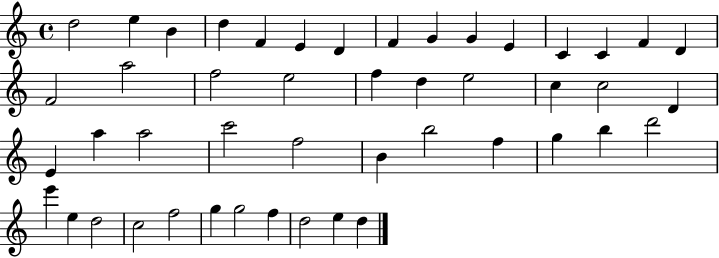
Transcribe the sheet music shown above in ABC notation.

X:1
T:
M:C
L:1/8
K:C
d4 e2 B2 | d2 F2 E2 D2 | F2 G2 G2 E2 | C2 C2 F2 D2 |
F4 a4 | f4 e4 | f2 d2 e4 | c2 c4 D2 |
E2 a2 a4 | c'4 f4 | B2 b4 f2 | g2 b2 d'4 |
e'2 e2 d4 | c4 f4 | g2 g4 f2 | d4 e2 d2 |]